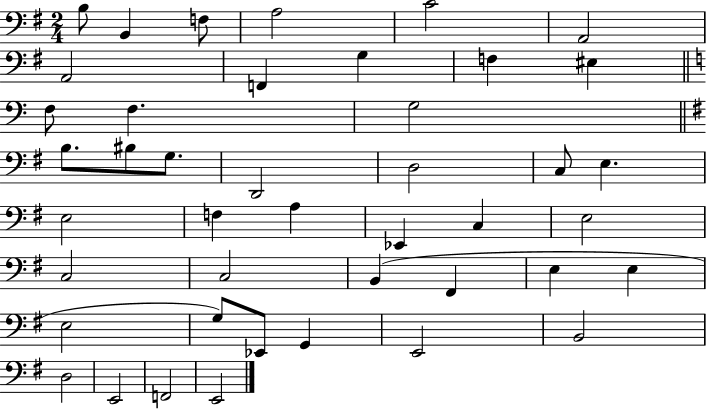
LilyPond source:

{
  \clef bass
  \numericTimeSignature
  \time 2/4
  \key g \major
  b8 b,4 f8 | a2 | c'2 | a,2 | \break a,2 | f,4 g4 | f4 eis4 | \bar "||" \break \key c \major f8 f4. | g2 | \bar "||" \break \key e \minor b8. bis8 g8. | d,2 | d2 | c8 e4. | \break e2 | f4 a4 | ees,4 c4 | e2 | \break c2 | c2 | b,4( fis,4 | e4 e4 | \break e2 | g8) ees,8 g,4 | e,2 | b,2 | \break d2 | e,2 | f,2 | e,2 | \break \bar "|."
}